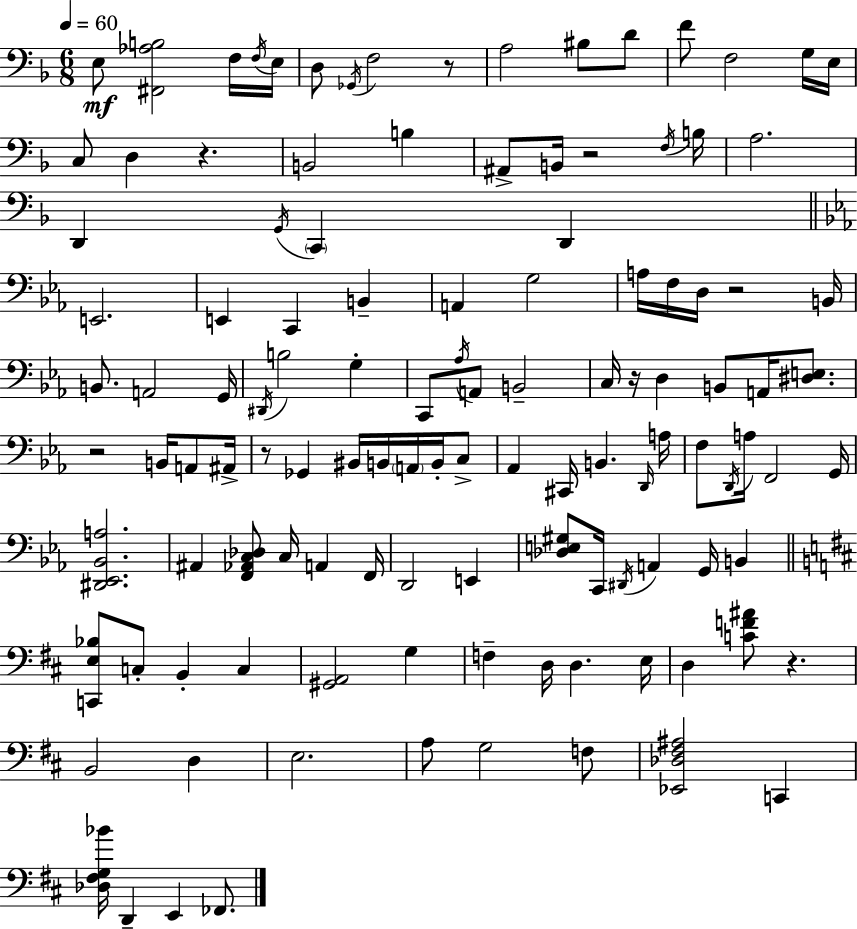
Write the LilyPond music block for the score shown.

{
  \clef bass
  \numericTimeSignature
  \time 6/8
  \key f \major
  \tempo 4 = 60
  e8\mf <fis, aes b>2 f16 \acciaccatura { f16 } e16 | d8 \acciaccatura { ges,16 } f2 r8 | a2 bis8 d'8 | f'8 f2 g16 e16 | \break c8 d4 r4. | b,2 b4 | ais,8-> b,16 r2 \acciaccatura { f16 } b16 | a2. | \break d,4 \acciaccatura { g,16 } \parenthesize c,4 d,4 | \bar "||" \break \key c \minor e,2. | e,4 c,4 b,4-- | a,4 g2 | a16 f16 d16 r2 b,16 | \break b,8. a,2 g,16 | \acciaccatura { dis,16 } b2 g4-. | c,8 \acciaccatura { aes16 } a,8 b,2-- | c16 r16 d4 b,8 a,16 <dis e>8. | \break r2 b,16 a,8 ais,16-> | r8 ges,4 bis,16 b,16 \parenthesize a,16 b,16-. c8-> | aes,4 cis,16 b,4. \grace { d,16 } a16 | f8 \acciaccatura { d,16 } a16 f,2 g,16 | \break <dis, ees, bes, a>2. | ais,4 <f, aes, c des>8 c16 a,4 f,16 | d,2 e,4 | <des e gis>8 c,16 \acciaccatura { dis,16 } a,4 g,16 b,4 | \break \bar "||" \break \key b \minor <c, e bes>8 c8-. b,4-. c4 | <gis, a,>2 g4 | f4-- d16 d4. e16 | d4 <c' f' ais'>8 r4. | \break b,2 d4 | e2. | a8 g2 f8 | <ees, des fis ais>2 c,4 | \break <des fis g bes'>16 d,4-- e,4 fes,8. | \bar "|."
}